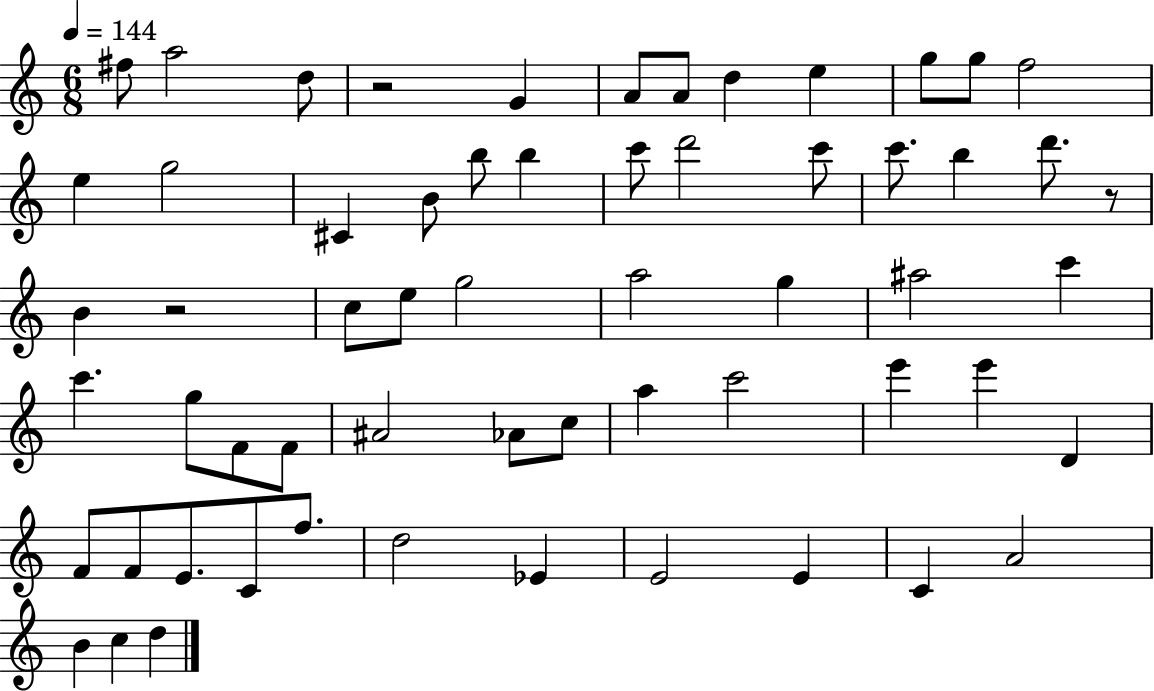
F#5/e A5/h D5/e R/h G4/q A4/e A4/e D5/q E5/q G5/e G5/e F5/h E5/q G5/h C#4/q B4/e B5/e B5/q C6/e D6/h C6/e C6/e. B5/q D6/e. R/e B4/q R/h C5/e E5/e G5/h A5/h G5/q A#5/h C6/q C6/q. G5/e F4/e F4/e A#4/h Ab4/e C5/e A5/q C6/h E6/q E6/q D4/q F4/e F4/e E4/e. C4/e F5/e. D5/h Eb4/q E4/h E4/q C4/q A4/h B4/q C5/q D5/q